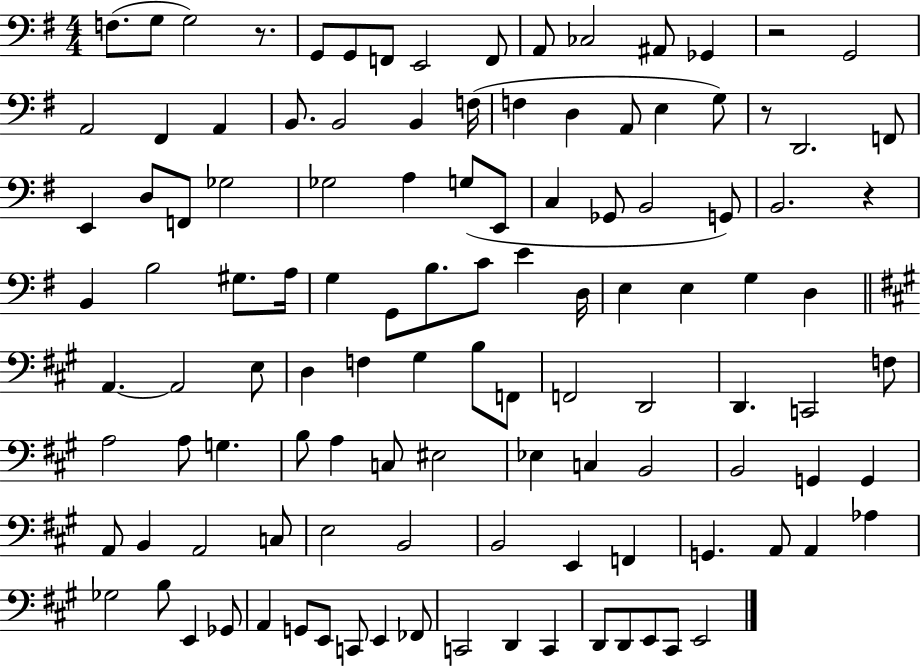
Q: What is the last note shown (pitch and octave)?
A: E2